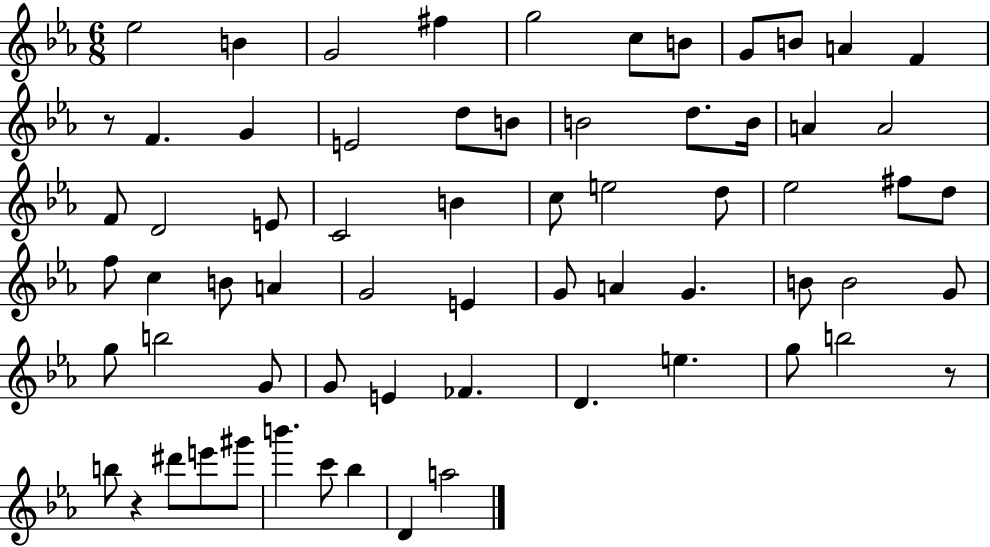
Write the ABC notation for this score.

X:1
T:
M:6/8
L:1/8
K:Eb
e4 =B2 | G4 ^f2 | g4 c =B | G =B =A2 F2 |
z F3 G2 | =E4 d =B | =B4 d3/2 =B/2 | =A2 =A4 |
F D4 =E | C4 =B2 | c =e4 d | e4 ^f d |
f c2 =B =A2 | G4 =E2 | G =A2 G3 | =B =B4 G |
g =b4 G | G =E2 _F3 | D3 =e3 | g =b4 z |
=b z2 ^d' =e' ^g' | =b'3 c' _b2 | D2 =a4 |]